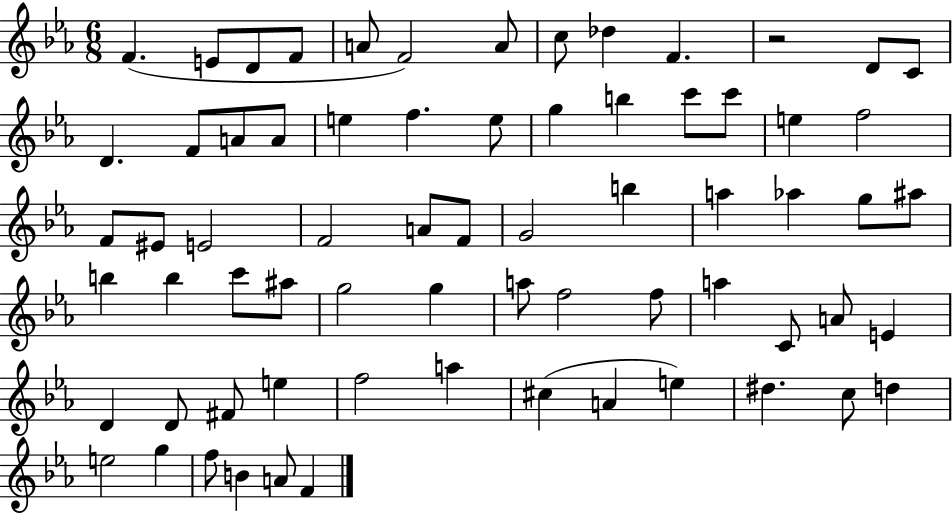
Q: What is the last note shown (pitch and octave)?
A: F4